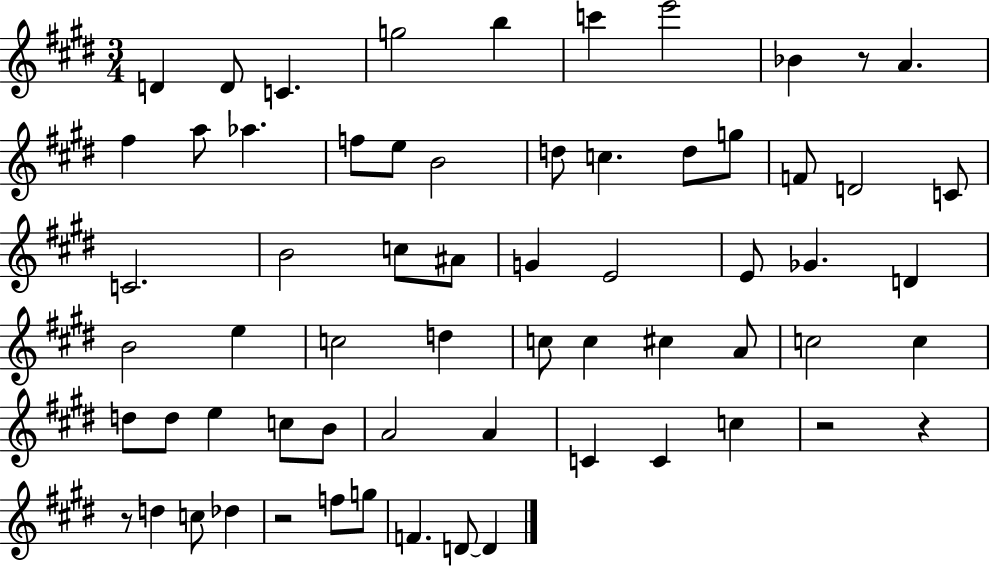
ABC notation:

X:1
T:
M:3/4
L:1/8
K:E
=D2 =D =C3 | =g4 b2 | =c'2 e'4 | _B2 z A3 |
f2 a _a3 | =f e B4 | =d =c3 =d =g | =F =D4 =C |
=C6 | B4 =c ^A | =G2 E4 | E _G3 =D2 |
B4 e2 | =c4 =d2 | =c =c2 ^c2 A | =c4 =c2 |
=d =d e2 =c B | A4 A2 | =C2 =C2 =c2 | z4 z2 |
z =d2 =c _d2 | z4 =f =g | =F3 =D- =D2 |]